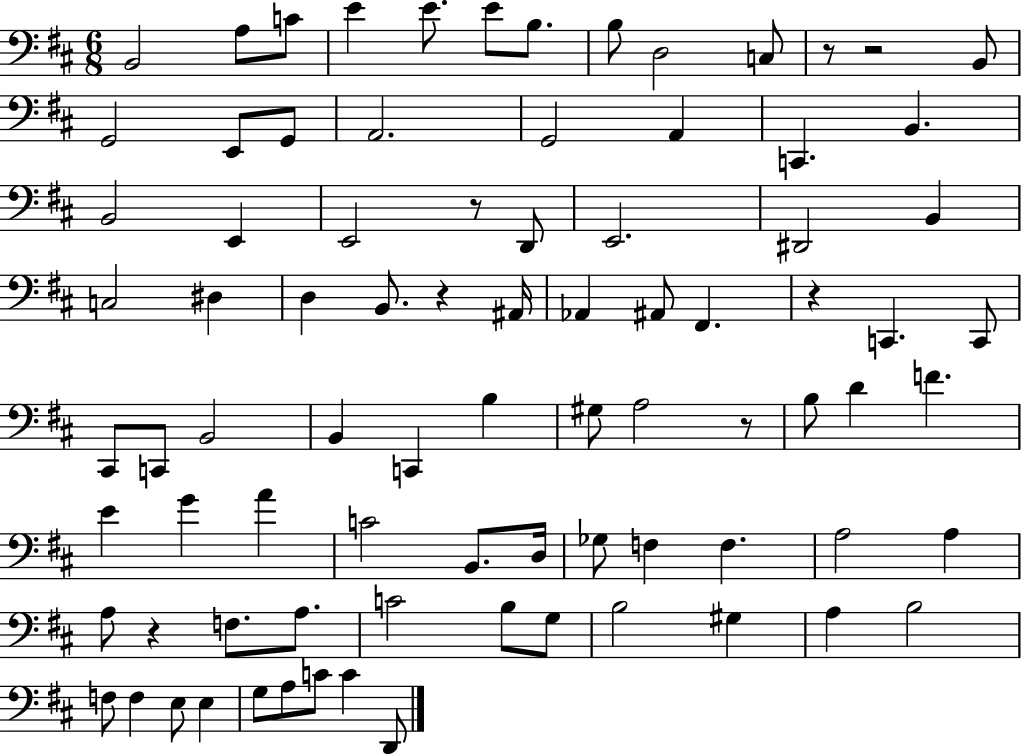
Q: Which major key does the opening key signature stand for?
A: D major